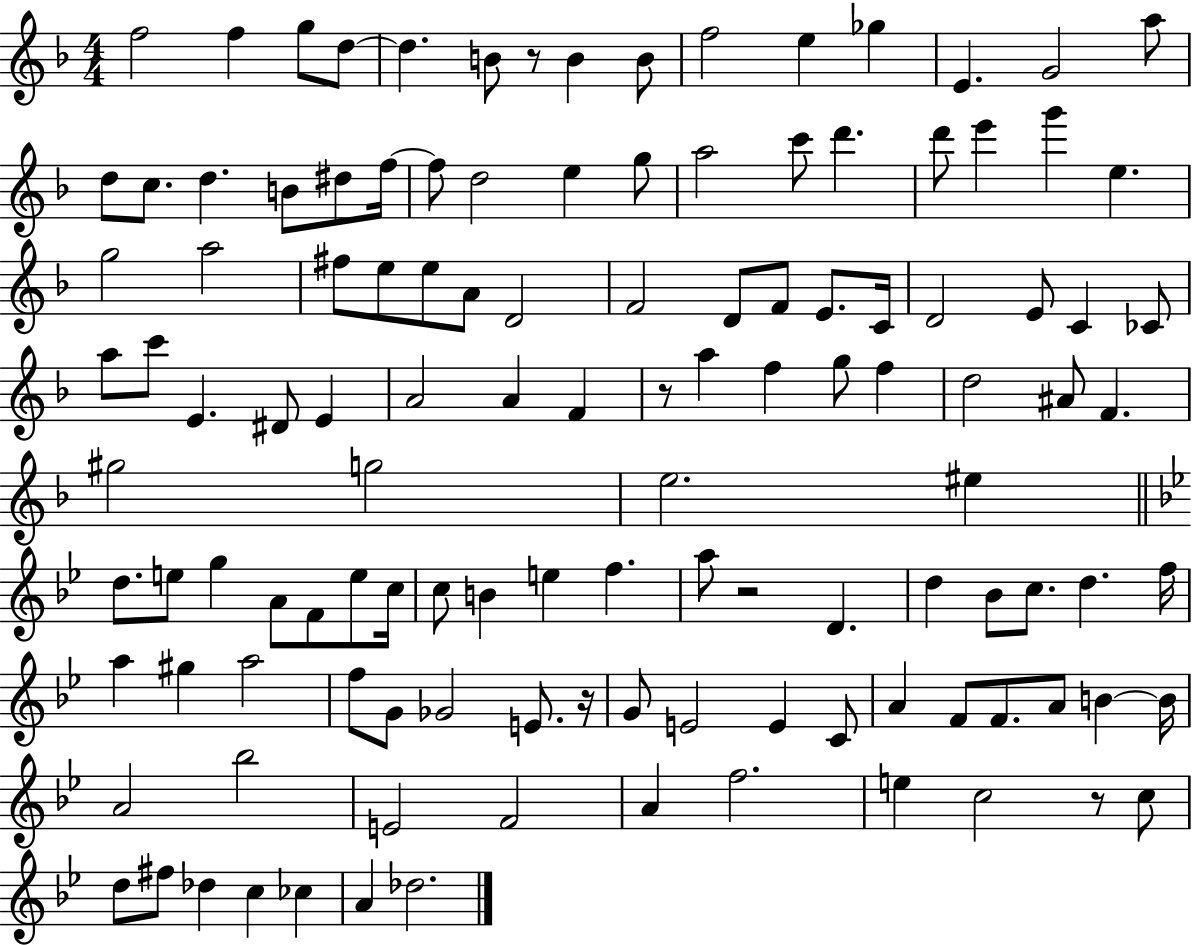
F5/h F5/q G5/e D5/e D5/q. B4/e R/e B4/q B4/e F5/h E5/q Gb5/q E4/q. G4/h A5/e D5/e C5/e. D5/q. B4/e D#5/e F5/s F5/e D5/h E5/q G5/e A5/h C6/e D6/q. D6/e E6/q G6/q E5/q. G5/h A5/h F#5/e E5/e E5/e A4/e D4/h F4/h D4/e F4/e E4/e. C4/s D4/h E4/e C4/q Cb4/e A5/e C6/e E4/q. D#4/e E4/q A4/h A4/q F4/q R/e A5/q F5/q G5/e F5/q D5/h A#4/e F4/q. G#5/h G5/h E5/h. E#5/q D5/e. E5/e G5/q A4/e F4/e E5/e C5/s C5/e B4/q E5/q F5/q. A5/e R/h D4/q. D5/q Bb4/e C5/e. D5/q. F5/s A5/q G#5/q A5/h F5/e G4/e Gb4/h E4/e. R/s G4/e E4/h E4/q C4/e A4/q F4/e F4/e. A4/e B4/q B4/s A4/h Bb5/h E4/h F4/h A4/q F5/h. E5/q C5/h R/e C5/e D5/e F#5/e Db5/q C5/q Cb5/q A4/q Db5/h.